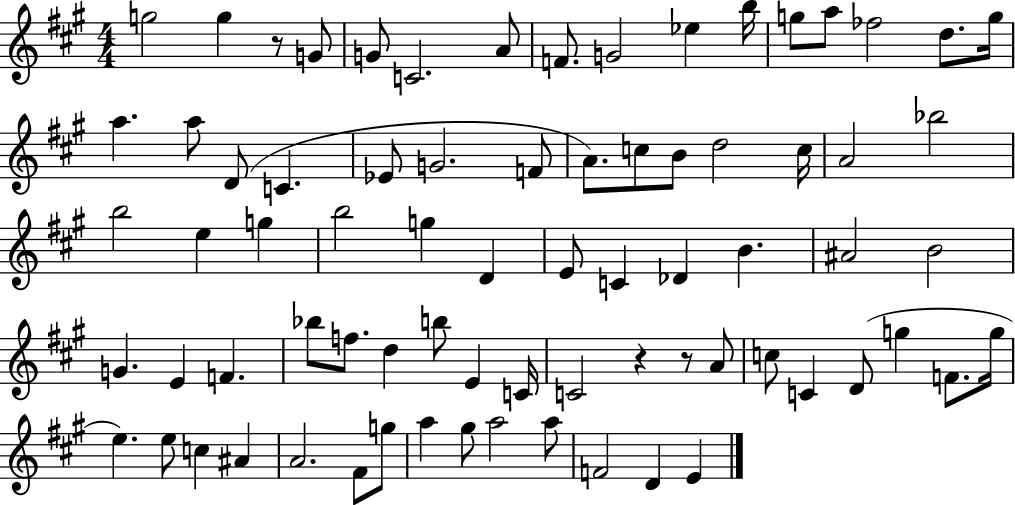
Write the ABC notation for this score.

X:1
T:
M:4/4
L:1/8
K:A
=g4 =g2 z =G | =G =C6 A | =F3/2 =G4 _e2 b/2 | =g a _f4 d3/2 =g/2 |
a3 a (D =C3 | _E =G6 =F | A3/2) =c B d4 =c/2 | A4 _b4 |
b4 e2 =g2 | b4 =g2 D2 | E =C2 _D2 B3 | ^A4 B4 |
=G3 E2 =F3 | _b =f3/2 d2 =b E2 =C/2 | =C4 z2 z A | =c =C2 (D =g2 =F3/2 =g/2 |
e3) e =c2 ^A2 | A6 F =g | a2 g a4 a | =F4 D2 E2 |]